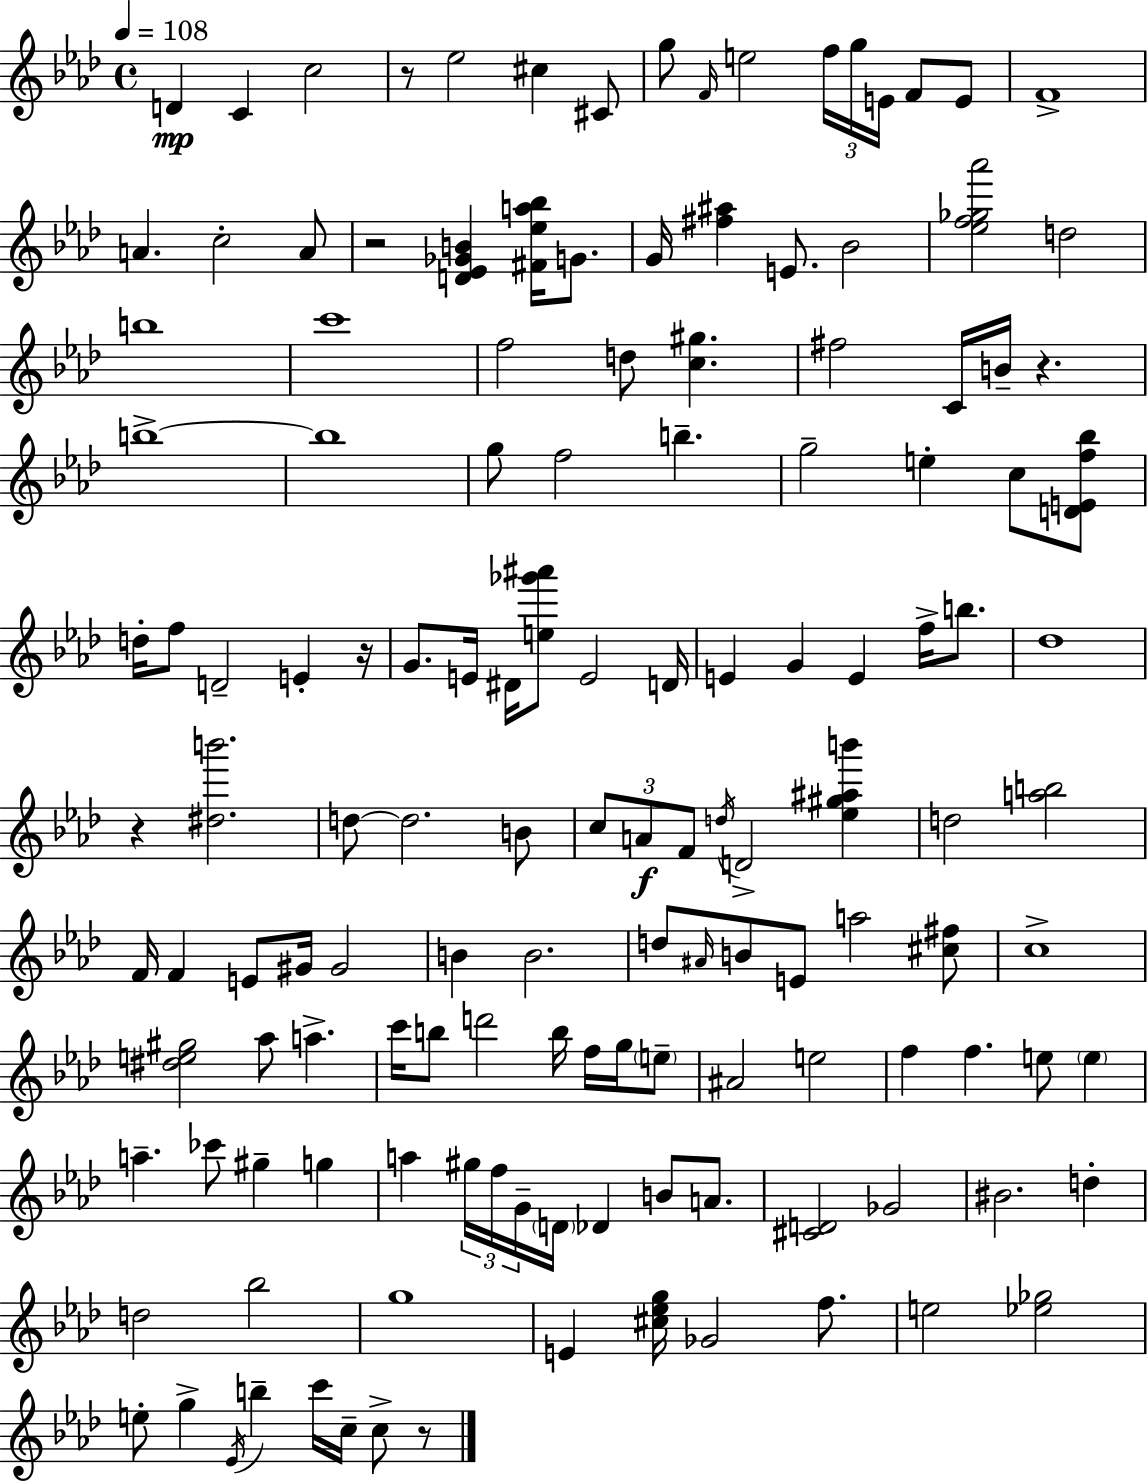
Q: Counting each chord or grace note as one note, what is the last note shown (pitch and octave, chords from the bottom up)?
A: C5